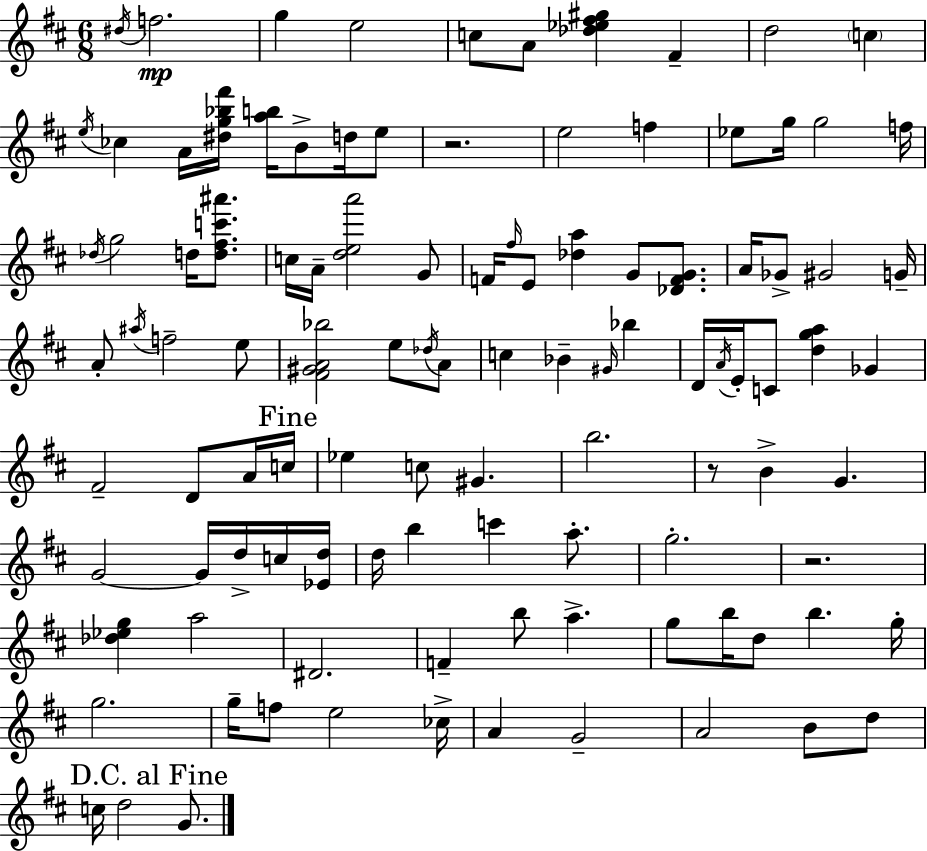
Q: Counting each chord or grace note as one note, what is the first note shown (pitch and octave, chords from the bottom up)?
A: D#5